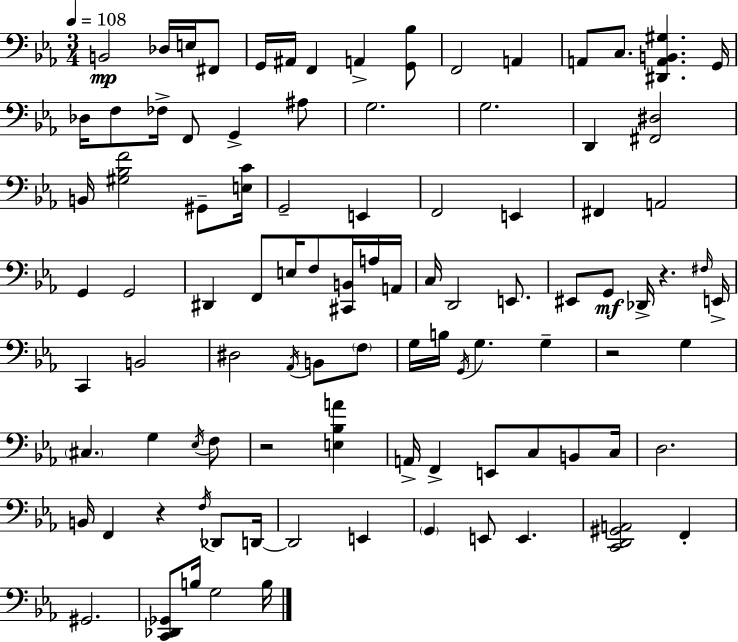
B2/h Db3/s E3/s F#2/e G2/s A#2/s F2/q A2/q [G2,Bb3]/e F2/h A2/q A2/e C3/e. [D#2,A2,B2,G#3]/q. G2/s Db3/s F3/e Fb3/s F2/e G2/q A#3/e G3/h. G3/h. D2/q [F#2,D#3]/h B2/s [G#3,Bb3,F4]/h G#2/e [E3,C4]/s G2/h E2/q F2/h E2/q F#2/q A2/h G2/q G2/h D#2/q F2/e E3/s F3/e [C#2,B2]/s A3/s A2/s C3/s D2/h E2/e. E#2/e G2/e Db2/s R/q. {F#3/s} E2/s C2/q B2/h D#3/h {Ab2/s} B2/e F3/e G3/s B3/s {G2/s} G3/q. G3/q R/h G3/q C#3/q. G3/q {Eb3/s} F3/e R/h [E3,Bb3,A4]/q A2/s F2/q E2/e C3/e B2/e C3/s D3/h. B2/s F2/q R/q {F3/s} Db2/e D2/s D2/h E2/q G2/q E2/e E2/q. [C2,D2,G#2,A2]/h F2/q G#2/h. [C2,Db2,Gb2]/e B3/s G3/h B3/s